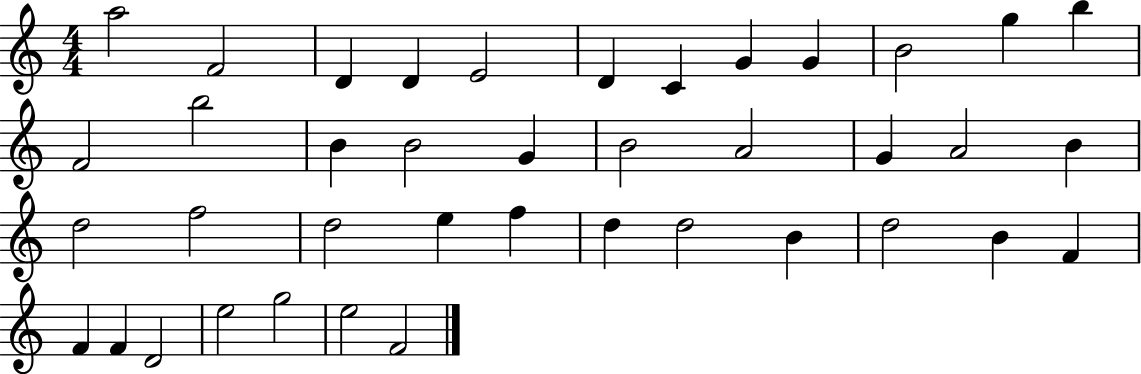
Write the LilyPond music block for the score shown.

{
  \clef treble
  \numericTimeSignature
  \time 4/4
  \key c \major
  a''2 f'2 | d'4 d'4 e'2 | d'4 c'4 g'4 g'4 | b'2 g''4 b''4 | \break f'2 b''2 | b'4 b'2 g'4 | b'2 a'2 | g'4 a'2 b'4 | \break d''2 f''2 | d''2 e''4 f''4 | d''4 d''2 b'4 | d''2 b'4 f'4 | \break f'4 f'4 d'2 | e''2 g''2 | e''2 f'2 | \bar "|."
}